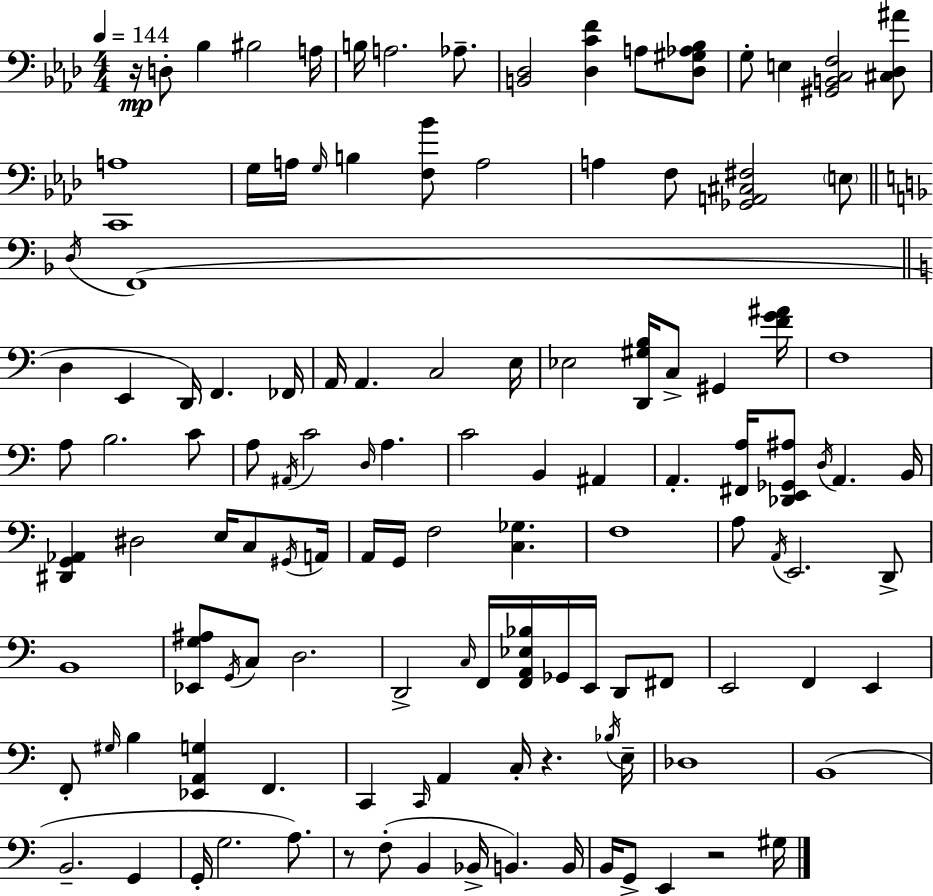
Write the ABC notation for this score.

X:1
T:
M:4/4
L:1/8
Q:1/4=144
K:Fm clef=bass
!mp!z/2 .=D, B,2 ^B,4 =A,/2 | =B,/2 =A,6 !tenuto!_A,3/2 | [=B,,D,]4 [D,CF]2 =A, [D,^G,_A,_B,] | .G, =E,2 [^G,,=B,,C,F,]4 [^C,D,^A] |
[C,,=A,]8 | G,/2 =A,/2 {G,/2} =B,2 [F,_B] =A,4 | =A,2 F, [_G,,=A,,^C,^F,]4 =E, ||
K:Dm clef=bass
{/D,/2} (F,,8 ||
K:C clef=bass
D,2 E,,2 D,,/2) F,,3 _F,,/2 | A,,/2 A,,3 C,4 E,/2 | _E,4 [D,,^G,B,]/2 !accent!C, ^G,,2 [F=G^A]/2 | F,8 |
A, B,6 C | A, {/^A,,/2} C4 {D,/2} =A,3 | C4 B,,2 ^A,,2 | .A,,3 [^F,,A,]/2 [_D,,E,,_G,,^A,] {/=D,/2} =A,,3 B,,/2 |
[^D,,G,,_A,,]2 ^D,4 E,/2 C, {/^G,,/2} =A,,/2 | A,,/2 G,,/2 F,4 [C,_G,]3 | F,8 | A, {/A,,/2} E,,6 !accent!D,, |
B,,8 | [_E,,G,^A,] {/G,,/2} C, D,6 | !accent!D,,4 {C,/2} F,,/2 [F,,A,,_E,_B,]/2 _G,,/2 =E,,/2 D,, ^F,, | E,,4 F,,2 E,,2 |
.F,, {^G,/2} B,2 [_E,,A,,=G,]2 F,,3 | C,,2 {C,,/2} A,,2 .C,/2 z3 {/_B,/2} !tenuto!E,/2 | _D,8 | (B,,8 |
!tenuto!B,,6 G,,2 | .G,,/2 G,6 A,3/2) | z (.F, B,,2 !accent!_B,,/2 =B,,3) =B,,/2 | B,,/2 !accent!G,, E,,2 z4 ^G,/2 |]